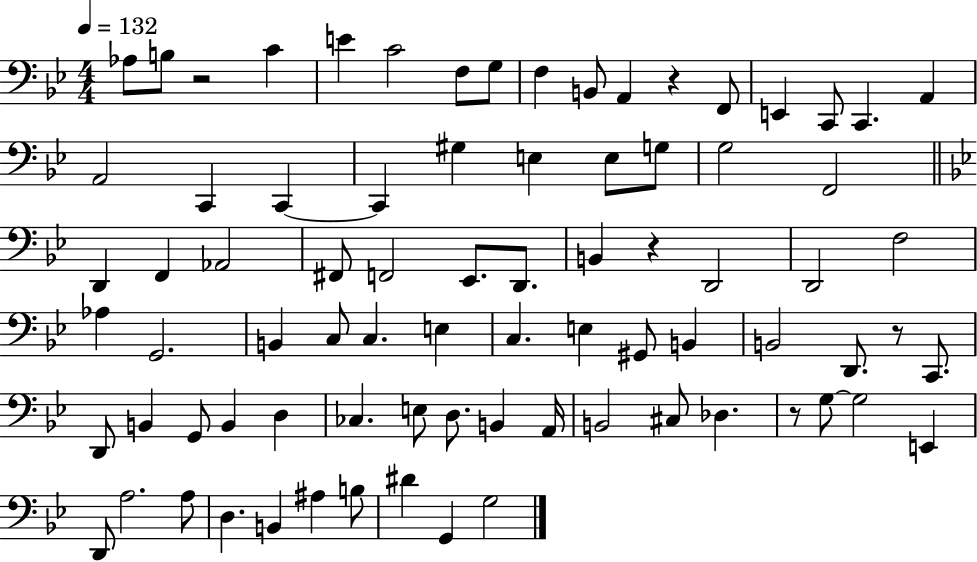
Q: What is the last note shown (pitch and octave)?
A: G3